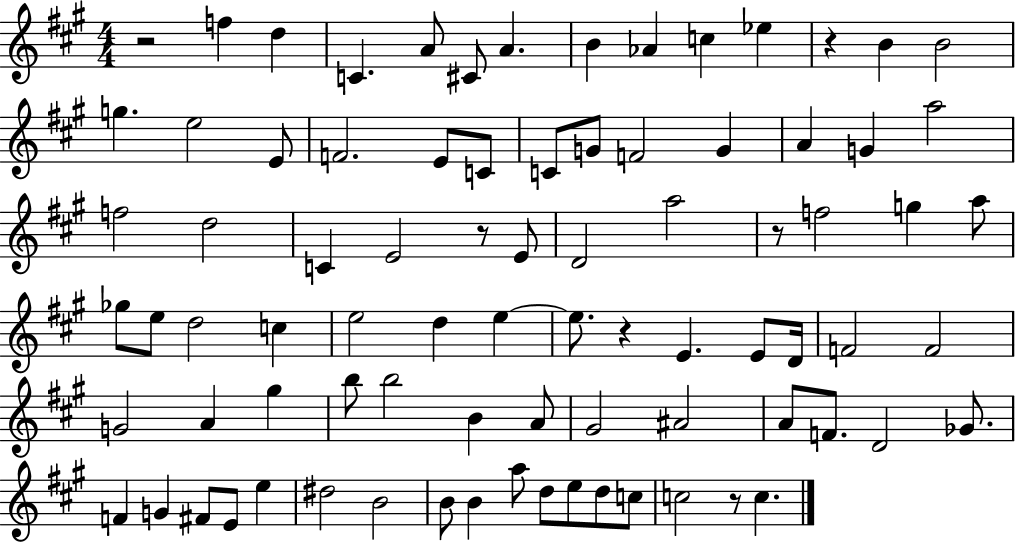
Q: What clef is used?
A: treble